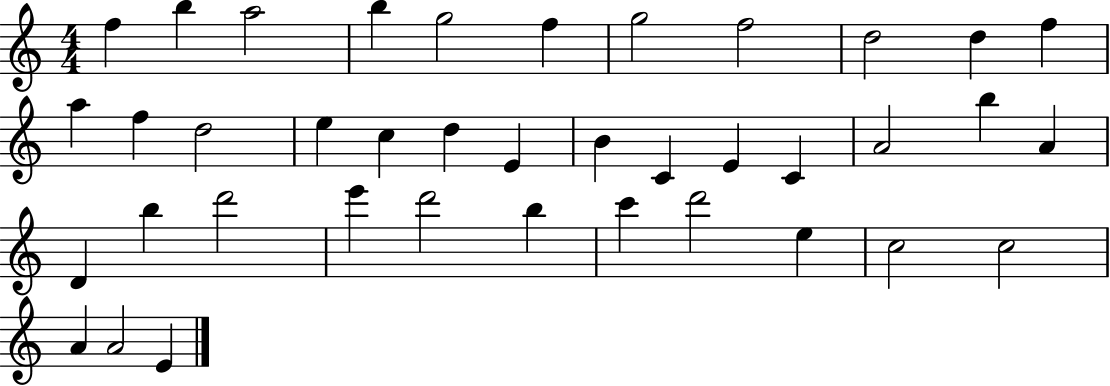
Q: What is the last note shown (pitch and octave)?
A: E4